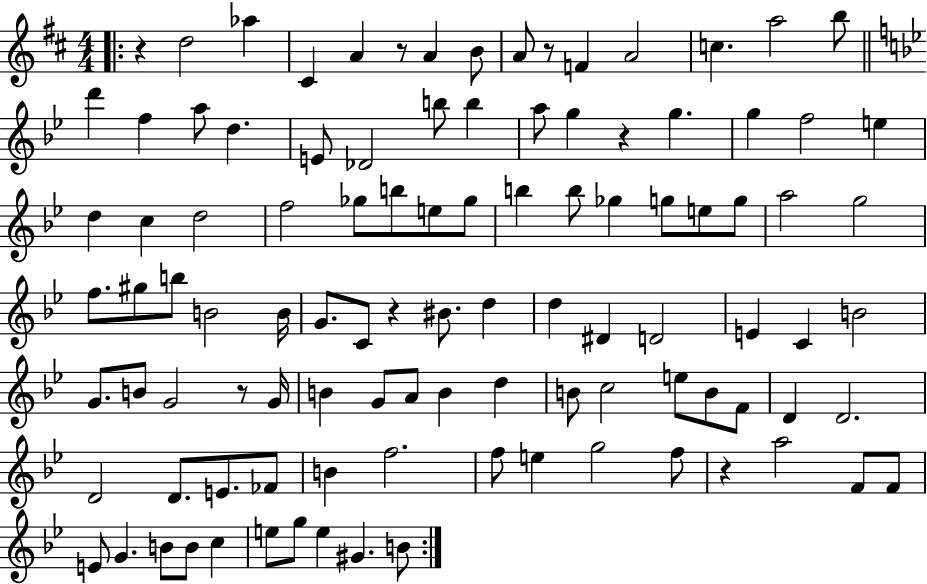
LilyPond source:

{
  \clef treble
  \numericTimeSignature
  \time 4/4
  \key d \major
  \repeat volta 2 { \bar ".|:" r4 d''2 aes''4 | cis'4 a'4 r8 a'4 b'8 | a'8 r8 f'4 a'2 | c''4. a''2 b''8 | \break \bar "||" \break \key bes \major d'''4 f''4 a''8 d''4. | e'8 des'2 b''8 b''4 | a''8 g''4 r4 g''4. | g''4 f''2 e''4 | \break d''4 c''4 d''2 | f''2 ges''8 b''8 e''8 ges''8 | b''4 b''8 ges''4 g''8 e''8 g''8 | a''2 g''2 | \break f''8. gis''8 b''8 b'2 b'16 | g'8. c'8 r4 bis'8. d''4 | d''4 dis'4 d'2 | e'4 c'4 b'2 | \break g'8. b'8 g'2 r8 g'16 | b'4 g'8 a'8 b'4 d''4 | b'8 c''2 e''8 b'8 f'8 | d'4 d'2. | \break d'2 d'8. e'8. fes'8 | b'4 f''2. | f''8 e''4 g''2 f''8 | r4 a''2 f'8 f'8 | \break e'8 g'4. b'8 b'8 c''4 | e''8 g''8 e''4 gis'4. b'8 | }
}